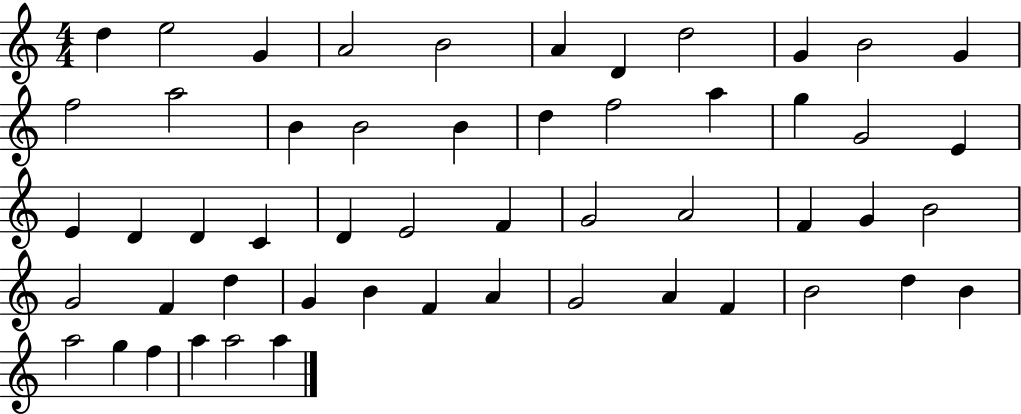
{
  \clef treble
  \numericTimeSignature
  \time 4/4
  \key c \major
  d''4 e''2 g'4 | a'2 b'2 | a'4 d'4 d''2 | g'4 b'2 g'4 | \break f''2 a''2 | b'4 b'2 b'4 | d''4 f''2 a''4 | g''4 g'2 e'4 | \break e'4 d'4 d'4 c'4 | d'4 e'2 f'4 | g'2 a'2 | f'4 g'4 b'2 | \break g'2 f'4 d''4 | g'4 b'4 f'4 a'4 | g'2 a'4 f'4 | b'2 d''4 b'4 | \break a''2 g''4 f''4 | a''4 a''2 a''4 | \bar "|."
}